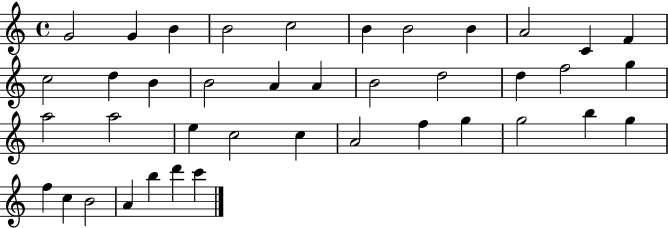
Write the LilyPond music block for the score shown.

{
  \clef treble
  \time 4/4
  \defaultTimeSignature
  \key c \major
  g'2 g'4 b'4 | b'2 c''2 | b'4 b'2 b'4 | a'2 c'4 f'4 | \break c''2 d''4 b'4 | b'2 a'4 a'4 | b'2 d''2 | d''4 f''2 g''4 | \break a''2 a''2 | e''4 c''2 c''4 | a'2 f''4 g''4 | g''2 b''4 g''4 | \break f''4 c''4 b'2 | a'4 b''4 d'''4 c'''4 | \bar "|."
}